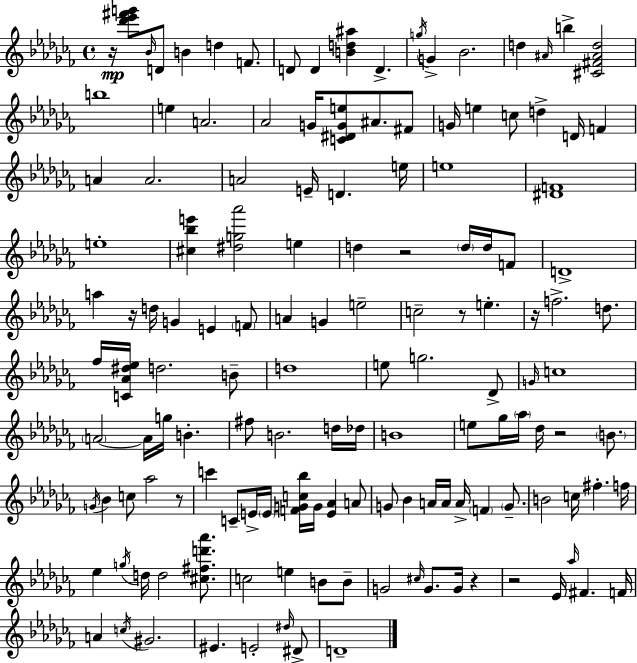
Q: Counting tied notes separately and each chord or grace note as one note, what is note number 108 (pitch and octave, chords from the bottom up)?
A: Eb5